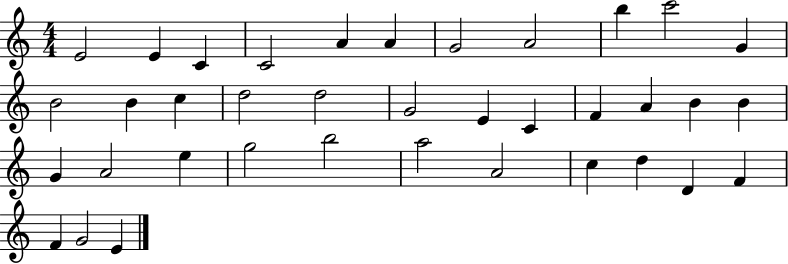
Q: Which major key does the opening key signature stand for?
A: C major